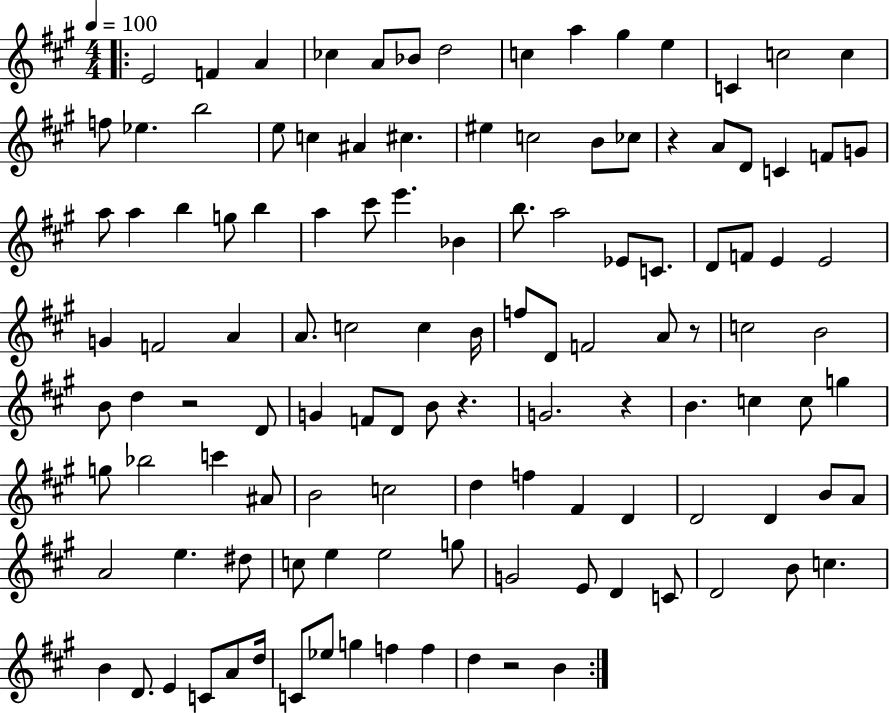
{
  \clef treble
  \numericTimeSignature
  \time 4/4
  \key a \major
  \tempo 4 = 100
  \repeat volta 2 { \bar ".|:" e'2 f'4 a'4 | ces''4 a'8 bes'8 d''2 | c''4 a''4 gis''4 e''4 | c'4 c''2 c''4 | \break f''8 ees''4. b''2 | e''8 c''4 ais'4 cis''4. | eis''4 c''2 b'8 ces''8 | r4 a'8 d'8 c'4 f'8 g'8 | \break a''8 a''4 b''4 g''8 b''4 | a''4 cis'''8 e'''4. bes'4 | b''8. a''2 ees'8 c'8. | d'8 f'8 e'4 e'2 | \break g'4 f'2 a'4 | a'8. c''2 c''4 b'16 | f''8 d'8 f'2 a'8 r8 | c''2 b'2 | \break b'8 d''4 r2 d'8 | g'4 f'8 d'8 b'8 r4. | g'2. r4 | b'4. c''4 c''8 g''4 | \break g''8 bes''2 c'''4 ais'8 | b'2 c''2 | d''4 f''4 fis'4 d'4 | d'2 d'4 b'8 a'8 | \break a'2 e''4. dis''8 | c''8 e''4 e''2 g''8 | g'2 e'8 d'4 c'8 | d'2 b'8 c''4. | \break b'4 d'8. e'4 c'8 a'8 d''16 | c'8 ees''8 g''4 f''4 f''4 | d''4 r2 b'4 | }
}